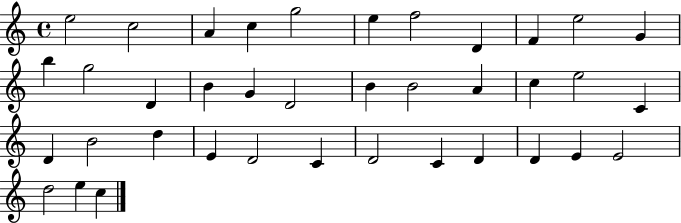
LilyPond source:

{
  \clef treble
  \time 4/4
  \defaultTimeSignature
  \key c \major
  e''2 c''2 | a'4 c''4 g''2 | e''4 f''2 d'4 | f'4 e''2 g'4 | \break b''4 g''2 d'4 | b'4 g'4 d'2 | b'4 b'2 a'4 | c''4 e''2 c'4 | \break d'4 b'2 d''4 | e'4 d'2 c'4 | d'2 c'4 d'4 | d'4 e'4 e'2 | \break d''2 e''4 c''4 | \bar "|."
}